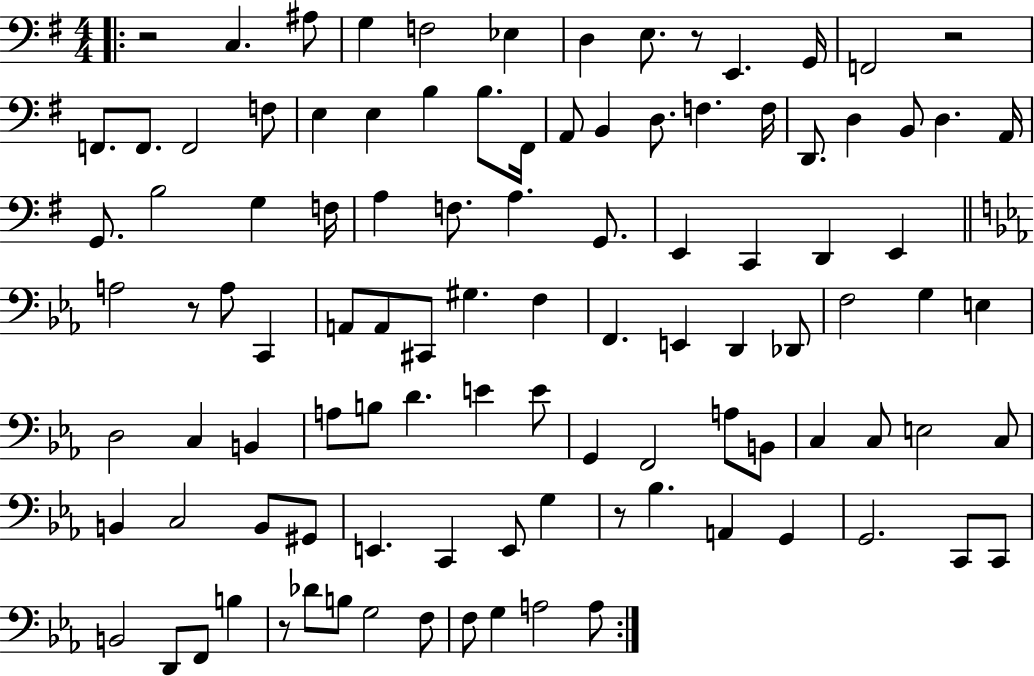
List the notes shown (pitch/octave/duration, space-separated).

R/h C3/q. A#3/e G3/q F3/h Eb3/q D3/q E3/e. R/e E2/q. G2/s F2/h R/h F2/e. F2/e. F2/h F3/e E3/q E3/q B3/q B3/e. F#2/s A2/e B2/q D3/e. F3/q. F3/s D2/e. D3/q B2/e D3/q. A2/s G2/e. B3/h G3/q F3/s A3/q F3/e. A3/q. G2/e. E2/q C2/q D2/q E2/q A3/h R/e A3/e C2/q A2/e A2/e C#2/e G#3/q. F3/q F2/q. E2/q D2/q Db2/e F3/h G3/q E3/q D3/h C3/q B2/q A3/e B3/e D4/q. E4/q E4/e G2/q F2/h A3/e B2/e C3/q C3/e E3/h C3/e B2/q C3/h B2/e G#2/e E2/q. C2/q E2/e G3/q R/e Bb3/q. A2/q G2/q G2/h. C2/e C2/e B2/h D2/e F2/e B3/q R/e Db4/e B3/e G3/h F3/e F3/e G3/q A3/h A3/e